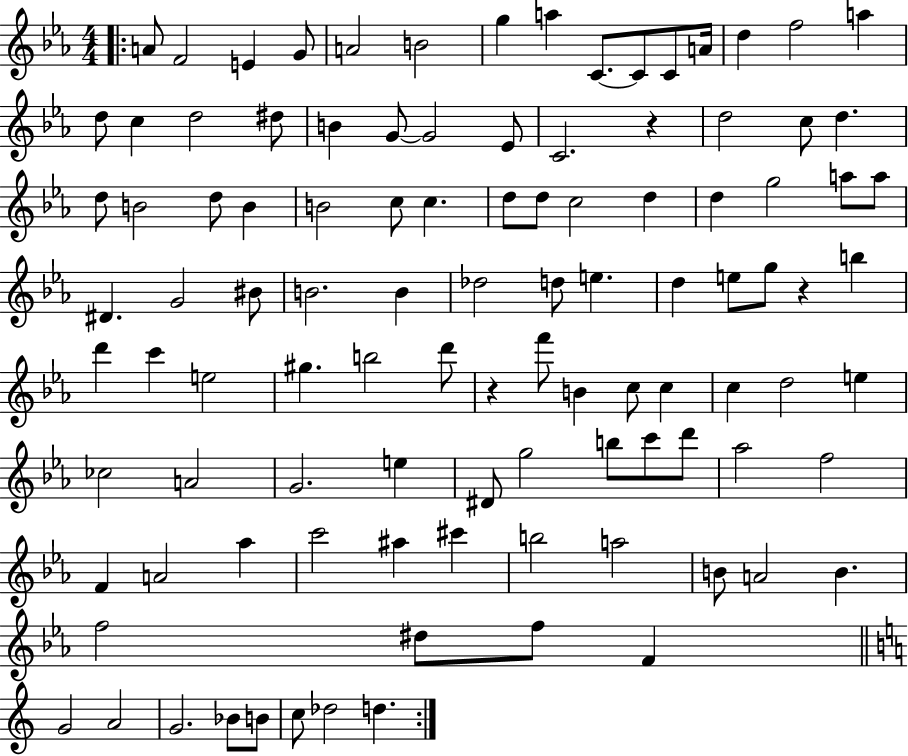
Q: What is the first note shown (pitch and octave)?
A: A4